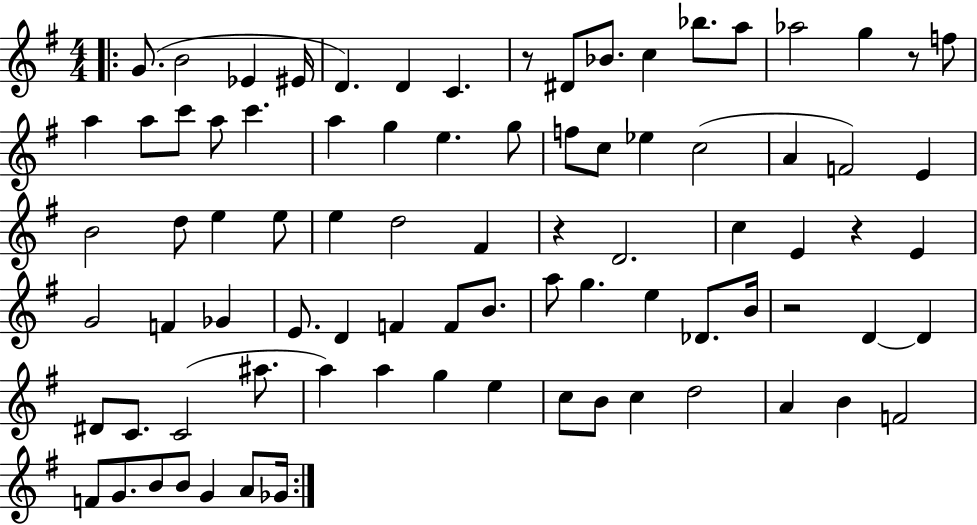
G4/e. B4/h Eb4/q E#4/s D4/q. D4/q C4/q. R/e D#4/e Bb4/e. C5/q Bb5/e. A5/e Ab5/h G5/q R/e F5/e A5/q A5/e C6/e A5/e C6/q. A5/q G5/q E5/q. G5/e F5/e C5/e Eb5/q C5/h A4/q F4/h E4/q B4/h D5/e E5/q E5/e E5/q D5/h F#4/q R/q D4/h. C5/q E4/q R/q E4/q G4/h F4/q Gb4/q E4/e. D4/q F4/q F4/e B4/e. A5/e G5/q. E5/q Db4/e. B4/s R/h D4/q D4/q D#4/e C4/e. C4/h A#5/e. A5/q A5/q G5/q E5/q C5/e B4/e C5/q D5/h A4/q B4/q F4/h F4/e G4/e. B4/e B4/e G4/q A4/e Gb4/s